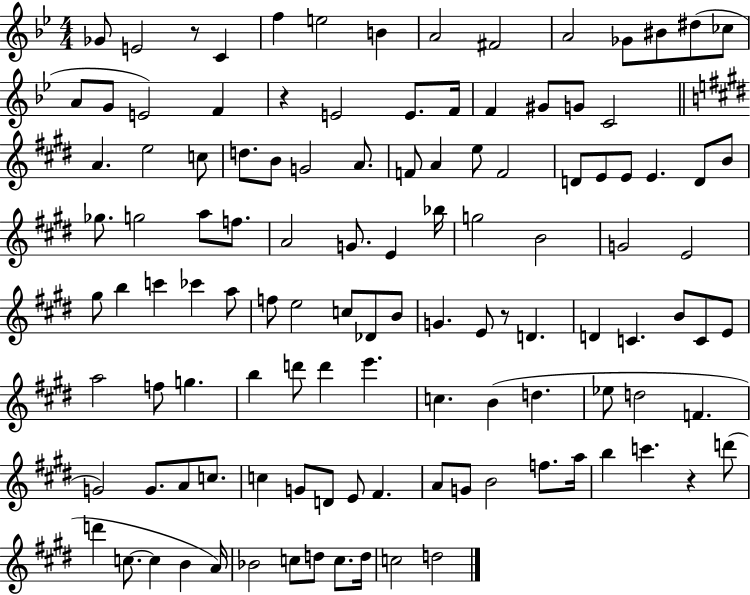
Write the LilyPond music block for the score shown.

{
  \clef treble
  \numericTimeSignature
  \time 4/4
  \key bes \major
  ges'8 e'2 r8 c'4 | f''4 e''2 b'4 | a'2 fis'2 | a'2 ges'8 bis'8 dis''8( ces''8 | \break a'8 g'8 e'2) f'4 | r4 e'2 e'8. f'16 | f'4 gis'8 g'8 c'2 | \bar "||" \break \key e \major a'4. e''2 c''8 | d''8. b'8 g'2 a'8. | f'8 a'4 e''8 f'2 | d'8 e'8 e'8 e'4. d'8 b'8 | \break ges''8. g''2 a''8 f''8. | a'2 g'8. e'4 bes''16 | g''2 b'2 | g'2 e'2 | \break gis''8 b''4 c'''4 ces'''4 a''8 | f''8 e''2 c''8 des'8 b'8 | g'4. e'8 r8 d'4. | d'4 c'4. b'8 c'8 e'8 | \break a''2 f''8 g''4. | b''4 d'''8 d'''4 e'''4. | c''4. b'4( d''4. | ees''8 d''2 f'4. | \break g'2) g'8. a'8 c''8. | c''4 g'8 d'8 e'8 fis'4. | a'8 g'8 b'2 f''8. a''16 | b''4 c'''4. r4 d'''8( | \break d'''4 c''8.~ c''4 b'4 a'16) | bes'2 c''8 d''8 c''8. d''16 | c''2 d''2 | \bar "|."
}